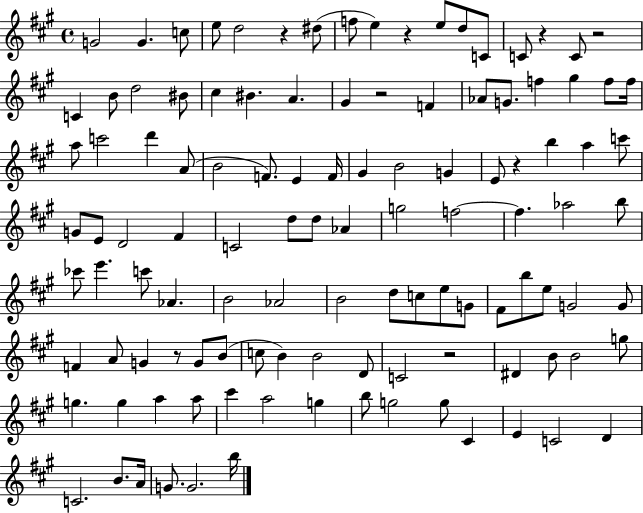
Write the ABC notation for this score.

X:1
T:
M:C
L:1/8
K:A
=G4 =G3 =c | e d4 z2 (^d | =f e2) z2 e d =C | =C z2 =C z4 |
=C2 B d4 ^B | c2 ^B3 A3 | G2 z4 =F2 | _A =G3/2 =f2 ^g2 =f =f/2 |
a =c'4 d'2 (A | B4 =F3/2) E2 =F/2 | G2 B4 =G2 | E z2 b2 a2 =c' |
=G E D4 F2 | =C4 d d _A2 | =g4 =f4- | =f3 _a4 b |
_c' e'3 =c' _A3 | B4 _A4 | B4 d =c e =G | F b e =G4 =G |
=F2 A =G2 z =G (B | =c B2) B4 D | =C4 z4 | ^D2 B B4 =g |
=g3 =g2 a2 a | c'2 a4 =g2 | b =g4 =g C2 | E2 =C4 D2 |
=C6 B3/2 A/2 | =G3/2 =G6 b/2 |]